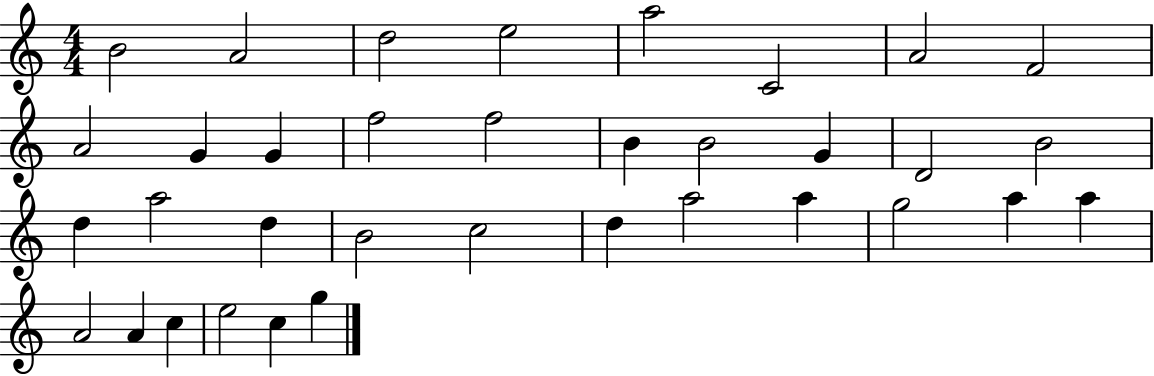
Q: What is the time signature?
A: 4/4